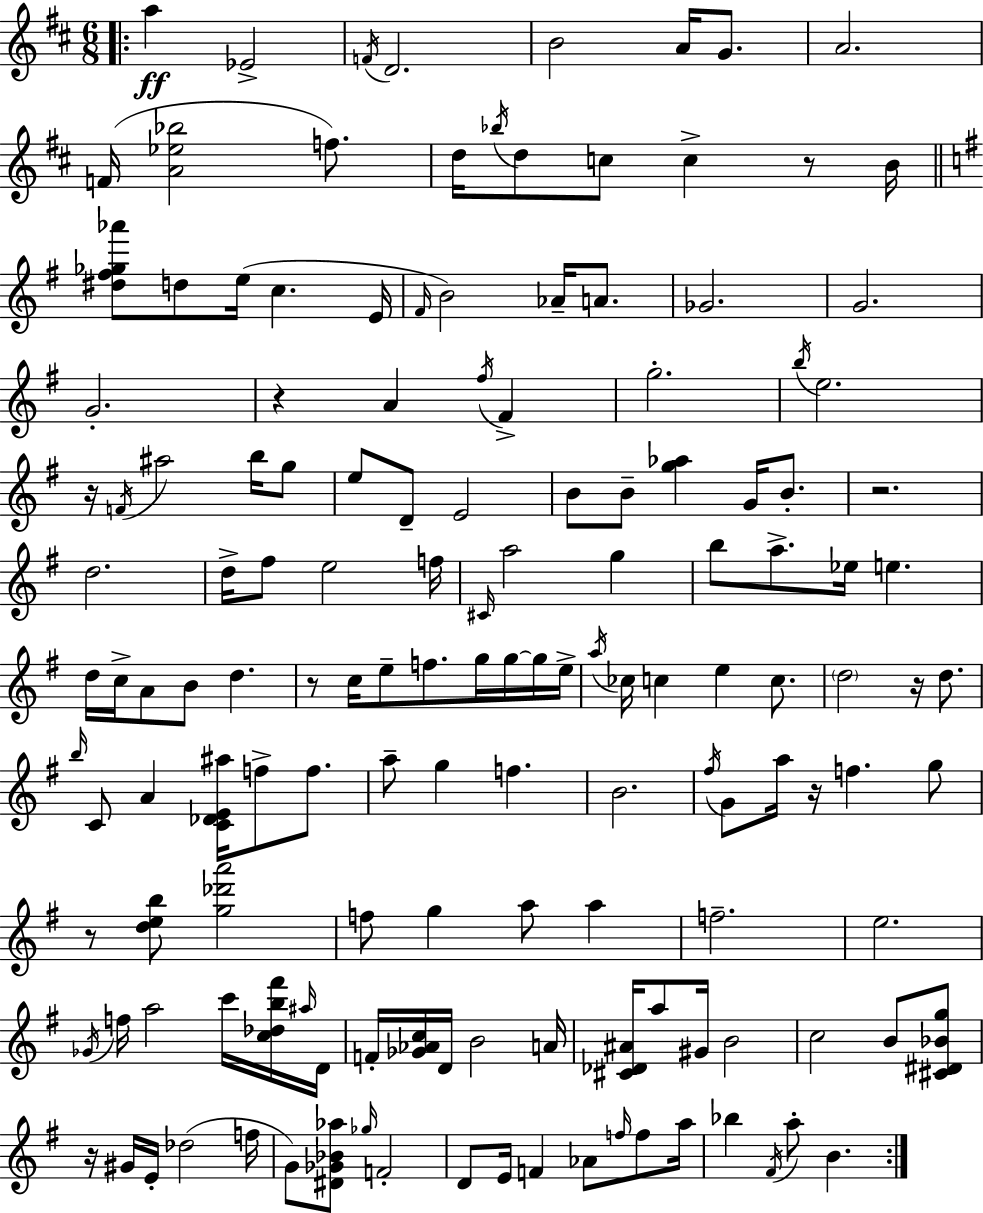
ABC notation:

X:1
T:
M:6/8
L:1/8
K:D
|: !ff!a2 !accent!_E4 | {/=F/2} D6 | B4 A/2 G3/2 | A6 |
(=F/2 [A_e_b]4 =f3/2) | d/2 {/_b/2} d =c !accent!=c2 z =B/2 ||
K:G
[^df_g_a'] =d (e/2 c3 E/2 | {F/2} B4) !tenuto!_A/2 =A3/2 | _G6 | G6 |
.G6 | z2 A2 {/f/2} !accent!F2 | .g6 | {/b/2} e6 |
z/2 {/=F/2} ^a4 b/2 g | e !tenuto!D E4 | B !tenuto!B [g_a]2 G/2 .B3/2 | z6 |
d6 | !accent!d/2 f e4 =f/2 | {^C/2} a4 g2 | b !accent!a3/2 _e/2 =e3 |
d/2 !accent!c/2 A B d3 | z c/2 !tenuto!e =f3/2 g/2 g/2- g/2 !accent!e/2 | {/a/2} _c/2 =c2 e2 =c3/2 | d4 z/2 d3/2 |
{b/2} C A2 [C_DE^a]/2 !accent!=f =f3/2 | !tenuto!a g2 =f3 | B6 | {/f/2} G a/2 z/2 =f3 g |
z [deb] [g_d'a']4 | =f g2 a a2 | !tenuto!=f6 | e6 |
{/_G/2} =f/2 a4 c'/2 [c_db^f']/2 {^a/2} =D/2 | .=F/2 [_G_Ac]/2 D/2 B4 =A/2 | [^C_D^A]/2 =a ^G/2 B4 | c4 B [^C^D_Bg] |
z/2 ^G/2 .E/2 (_d4 =f/2 | G) [^D_G_B_a] {_g/2} .=F4 | D E/2 =F2 _A {=f/2} =f =a/2 | _b2 {/F/2} .a =B3 :|